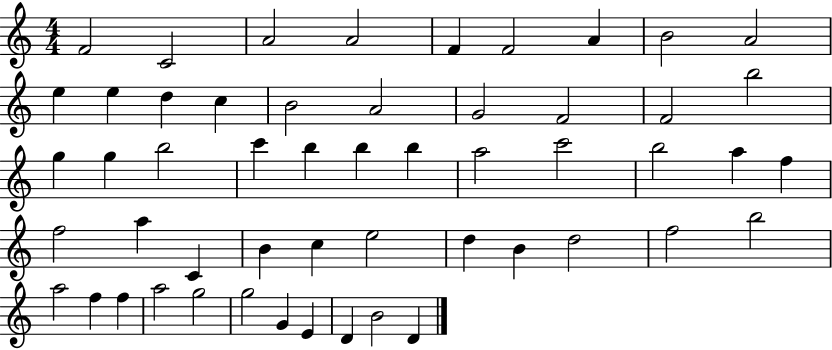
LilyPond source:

{
  \clef treble
  \numericTimeSignature
  \time 4/4
  \key c \major
  f'2 c'2 | a'2 a'2 | f'4 f'2 a'4 | b'2 a'2 | \break e''4 e''4 d''4 c''4 | b'2 a'2 | g'2 f'2 | f'2 b''2 | \break g''4 g''4 b''2 | c'''4 b''4 b''4 b''4 | a''2 c'''2 | b''2 a''4 f''4 | \break f''2 a''4 c'4 | b'4 c''4 e''2 | d''4 b'4 d''2 | f''2 b''2 | \break a''2 f''4 f''4 | a''2 g''2 | g''2 g'4 e'4 | d'4 b'2 d'4 | \break \bar "|."
}